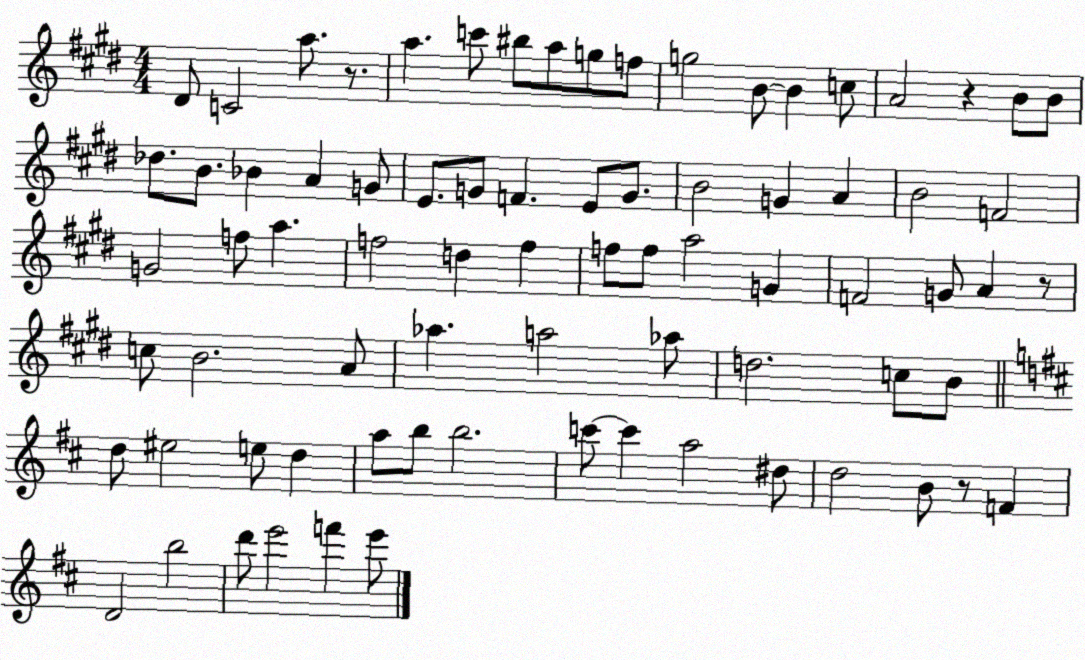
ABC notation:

X:1
T:
M:4/4
L:1/8
K:E
D =C4 a3/2 z3/2 | a3 =c' ^b a =g =f | =g4 B- B2 =c | A4 z2 B B |
_d3/2 B3/2 _B2 A2 =G | E3/2 =G =F3 E =G3/2 | B4 =G2 A2 | B4 =F4 |
=G4 =f a3 | =f4 =d2 =f2 | =f =f a4 =G2 | =F4 =G A2 z |
=c B6 A | _a3 =a4 _a | =d6 =c B ||
K:Bm
d ^e4 =e d2 | a b b6 | =c'- =c'2 a4 ^d | d4 B z =F2 |
D4 b4 | d' e'4 =f'2 e' |]